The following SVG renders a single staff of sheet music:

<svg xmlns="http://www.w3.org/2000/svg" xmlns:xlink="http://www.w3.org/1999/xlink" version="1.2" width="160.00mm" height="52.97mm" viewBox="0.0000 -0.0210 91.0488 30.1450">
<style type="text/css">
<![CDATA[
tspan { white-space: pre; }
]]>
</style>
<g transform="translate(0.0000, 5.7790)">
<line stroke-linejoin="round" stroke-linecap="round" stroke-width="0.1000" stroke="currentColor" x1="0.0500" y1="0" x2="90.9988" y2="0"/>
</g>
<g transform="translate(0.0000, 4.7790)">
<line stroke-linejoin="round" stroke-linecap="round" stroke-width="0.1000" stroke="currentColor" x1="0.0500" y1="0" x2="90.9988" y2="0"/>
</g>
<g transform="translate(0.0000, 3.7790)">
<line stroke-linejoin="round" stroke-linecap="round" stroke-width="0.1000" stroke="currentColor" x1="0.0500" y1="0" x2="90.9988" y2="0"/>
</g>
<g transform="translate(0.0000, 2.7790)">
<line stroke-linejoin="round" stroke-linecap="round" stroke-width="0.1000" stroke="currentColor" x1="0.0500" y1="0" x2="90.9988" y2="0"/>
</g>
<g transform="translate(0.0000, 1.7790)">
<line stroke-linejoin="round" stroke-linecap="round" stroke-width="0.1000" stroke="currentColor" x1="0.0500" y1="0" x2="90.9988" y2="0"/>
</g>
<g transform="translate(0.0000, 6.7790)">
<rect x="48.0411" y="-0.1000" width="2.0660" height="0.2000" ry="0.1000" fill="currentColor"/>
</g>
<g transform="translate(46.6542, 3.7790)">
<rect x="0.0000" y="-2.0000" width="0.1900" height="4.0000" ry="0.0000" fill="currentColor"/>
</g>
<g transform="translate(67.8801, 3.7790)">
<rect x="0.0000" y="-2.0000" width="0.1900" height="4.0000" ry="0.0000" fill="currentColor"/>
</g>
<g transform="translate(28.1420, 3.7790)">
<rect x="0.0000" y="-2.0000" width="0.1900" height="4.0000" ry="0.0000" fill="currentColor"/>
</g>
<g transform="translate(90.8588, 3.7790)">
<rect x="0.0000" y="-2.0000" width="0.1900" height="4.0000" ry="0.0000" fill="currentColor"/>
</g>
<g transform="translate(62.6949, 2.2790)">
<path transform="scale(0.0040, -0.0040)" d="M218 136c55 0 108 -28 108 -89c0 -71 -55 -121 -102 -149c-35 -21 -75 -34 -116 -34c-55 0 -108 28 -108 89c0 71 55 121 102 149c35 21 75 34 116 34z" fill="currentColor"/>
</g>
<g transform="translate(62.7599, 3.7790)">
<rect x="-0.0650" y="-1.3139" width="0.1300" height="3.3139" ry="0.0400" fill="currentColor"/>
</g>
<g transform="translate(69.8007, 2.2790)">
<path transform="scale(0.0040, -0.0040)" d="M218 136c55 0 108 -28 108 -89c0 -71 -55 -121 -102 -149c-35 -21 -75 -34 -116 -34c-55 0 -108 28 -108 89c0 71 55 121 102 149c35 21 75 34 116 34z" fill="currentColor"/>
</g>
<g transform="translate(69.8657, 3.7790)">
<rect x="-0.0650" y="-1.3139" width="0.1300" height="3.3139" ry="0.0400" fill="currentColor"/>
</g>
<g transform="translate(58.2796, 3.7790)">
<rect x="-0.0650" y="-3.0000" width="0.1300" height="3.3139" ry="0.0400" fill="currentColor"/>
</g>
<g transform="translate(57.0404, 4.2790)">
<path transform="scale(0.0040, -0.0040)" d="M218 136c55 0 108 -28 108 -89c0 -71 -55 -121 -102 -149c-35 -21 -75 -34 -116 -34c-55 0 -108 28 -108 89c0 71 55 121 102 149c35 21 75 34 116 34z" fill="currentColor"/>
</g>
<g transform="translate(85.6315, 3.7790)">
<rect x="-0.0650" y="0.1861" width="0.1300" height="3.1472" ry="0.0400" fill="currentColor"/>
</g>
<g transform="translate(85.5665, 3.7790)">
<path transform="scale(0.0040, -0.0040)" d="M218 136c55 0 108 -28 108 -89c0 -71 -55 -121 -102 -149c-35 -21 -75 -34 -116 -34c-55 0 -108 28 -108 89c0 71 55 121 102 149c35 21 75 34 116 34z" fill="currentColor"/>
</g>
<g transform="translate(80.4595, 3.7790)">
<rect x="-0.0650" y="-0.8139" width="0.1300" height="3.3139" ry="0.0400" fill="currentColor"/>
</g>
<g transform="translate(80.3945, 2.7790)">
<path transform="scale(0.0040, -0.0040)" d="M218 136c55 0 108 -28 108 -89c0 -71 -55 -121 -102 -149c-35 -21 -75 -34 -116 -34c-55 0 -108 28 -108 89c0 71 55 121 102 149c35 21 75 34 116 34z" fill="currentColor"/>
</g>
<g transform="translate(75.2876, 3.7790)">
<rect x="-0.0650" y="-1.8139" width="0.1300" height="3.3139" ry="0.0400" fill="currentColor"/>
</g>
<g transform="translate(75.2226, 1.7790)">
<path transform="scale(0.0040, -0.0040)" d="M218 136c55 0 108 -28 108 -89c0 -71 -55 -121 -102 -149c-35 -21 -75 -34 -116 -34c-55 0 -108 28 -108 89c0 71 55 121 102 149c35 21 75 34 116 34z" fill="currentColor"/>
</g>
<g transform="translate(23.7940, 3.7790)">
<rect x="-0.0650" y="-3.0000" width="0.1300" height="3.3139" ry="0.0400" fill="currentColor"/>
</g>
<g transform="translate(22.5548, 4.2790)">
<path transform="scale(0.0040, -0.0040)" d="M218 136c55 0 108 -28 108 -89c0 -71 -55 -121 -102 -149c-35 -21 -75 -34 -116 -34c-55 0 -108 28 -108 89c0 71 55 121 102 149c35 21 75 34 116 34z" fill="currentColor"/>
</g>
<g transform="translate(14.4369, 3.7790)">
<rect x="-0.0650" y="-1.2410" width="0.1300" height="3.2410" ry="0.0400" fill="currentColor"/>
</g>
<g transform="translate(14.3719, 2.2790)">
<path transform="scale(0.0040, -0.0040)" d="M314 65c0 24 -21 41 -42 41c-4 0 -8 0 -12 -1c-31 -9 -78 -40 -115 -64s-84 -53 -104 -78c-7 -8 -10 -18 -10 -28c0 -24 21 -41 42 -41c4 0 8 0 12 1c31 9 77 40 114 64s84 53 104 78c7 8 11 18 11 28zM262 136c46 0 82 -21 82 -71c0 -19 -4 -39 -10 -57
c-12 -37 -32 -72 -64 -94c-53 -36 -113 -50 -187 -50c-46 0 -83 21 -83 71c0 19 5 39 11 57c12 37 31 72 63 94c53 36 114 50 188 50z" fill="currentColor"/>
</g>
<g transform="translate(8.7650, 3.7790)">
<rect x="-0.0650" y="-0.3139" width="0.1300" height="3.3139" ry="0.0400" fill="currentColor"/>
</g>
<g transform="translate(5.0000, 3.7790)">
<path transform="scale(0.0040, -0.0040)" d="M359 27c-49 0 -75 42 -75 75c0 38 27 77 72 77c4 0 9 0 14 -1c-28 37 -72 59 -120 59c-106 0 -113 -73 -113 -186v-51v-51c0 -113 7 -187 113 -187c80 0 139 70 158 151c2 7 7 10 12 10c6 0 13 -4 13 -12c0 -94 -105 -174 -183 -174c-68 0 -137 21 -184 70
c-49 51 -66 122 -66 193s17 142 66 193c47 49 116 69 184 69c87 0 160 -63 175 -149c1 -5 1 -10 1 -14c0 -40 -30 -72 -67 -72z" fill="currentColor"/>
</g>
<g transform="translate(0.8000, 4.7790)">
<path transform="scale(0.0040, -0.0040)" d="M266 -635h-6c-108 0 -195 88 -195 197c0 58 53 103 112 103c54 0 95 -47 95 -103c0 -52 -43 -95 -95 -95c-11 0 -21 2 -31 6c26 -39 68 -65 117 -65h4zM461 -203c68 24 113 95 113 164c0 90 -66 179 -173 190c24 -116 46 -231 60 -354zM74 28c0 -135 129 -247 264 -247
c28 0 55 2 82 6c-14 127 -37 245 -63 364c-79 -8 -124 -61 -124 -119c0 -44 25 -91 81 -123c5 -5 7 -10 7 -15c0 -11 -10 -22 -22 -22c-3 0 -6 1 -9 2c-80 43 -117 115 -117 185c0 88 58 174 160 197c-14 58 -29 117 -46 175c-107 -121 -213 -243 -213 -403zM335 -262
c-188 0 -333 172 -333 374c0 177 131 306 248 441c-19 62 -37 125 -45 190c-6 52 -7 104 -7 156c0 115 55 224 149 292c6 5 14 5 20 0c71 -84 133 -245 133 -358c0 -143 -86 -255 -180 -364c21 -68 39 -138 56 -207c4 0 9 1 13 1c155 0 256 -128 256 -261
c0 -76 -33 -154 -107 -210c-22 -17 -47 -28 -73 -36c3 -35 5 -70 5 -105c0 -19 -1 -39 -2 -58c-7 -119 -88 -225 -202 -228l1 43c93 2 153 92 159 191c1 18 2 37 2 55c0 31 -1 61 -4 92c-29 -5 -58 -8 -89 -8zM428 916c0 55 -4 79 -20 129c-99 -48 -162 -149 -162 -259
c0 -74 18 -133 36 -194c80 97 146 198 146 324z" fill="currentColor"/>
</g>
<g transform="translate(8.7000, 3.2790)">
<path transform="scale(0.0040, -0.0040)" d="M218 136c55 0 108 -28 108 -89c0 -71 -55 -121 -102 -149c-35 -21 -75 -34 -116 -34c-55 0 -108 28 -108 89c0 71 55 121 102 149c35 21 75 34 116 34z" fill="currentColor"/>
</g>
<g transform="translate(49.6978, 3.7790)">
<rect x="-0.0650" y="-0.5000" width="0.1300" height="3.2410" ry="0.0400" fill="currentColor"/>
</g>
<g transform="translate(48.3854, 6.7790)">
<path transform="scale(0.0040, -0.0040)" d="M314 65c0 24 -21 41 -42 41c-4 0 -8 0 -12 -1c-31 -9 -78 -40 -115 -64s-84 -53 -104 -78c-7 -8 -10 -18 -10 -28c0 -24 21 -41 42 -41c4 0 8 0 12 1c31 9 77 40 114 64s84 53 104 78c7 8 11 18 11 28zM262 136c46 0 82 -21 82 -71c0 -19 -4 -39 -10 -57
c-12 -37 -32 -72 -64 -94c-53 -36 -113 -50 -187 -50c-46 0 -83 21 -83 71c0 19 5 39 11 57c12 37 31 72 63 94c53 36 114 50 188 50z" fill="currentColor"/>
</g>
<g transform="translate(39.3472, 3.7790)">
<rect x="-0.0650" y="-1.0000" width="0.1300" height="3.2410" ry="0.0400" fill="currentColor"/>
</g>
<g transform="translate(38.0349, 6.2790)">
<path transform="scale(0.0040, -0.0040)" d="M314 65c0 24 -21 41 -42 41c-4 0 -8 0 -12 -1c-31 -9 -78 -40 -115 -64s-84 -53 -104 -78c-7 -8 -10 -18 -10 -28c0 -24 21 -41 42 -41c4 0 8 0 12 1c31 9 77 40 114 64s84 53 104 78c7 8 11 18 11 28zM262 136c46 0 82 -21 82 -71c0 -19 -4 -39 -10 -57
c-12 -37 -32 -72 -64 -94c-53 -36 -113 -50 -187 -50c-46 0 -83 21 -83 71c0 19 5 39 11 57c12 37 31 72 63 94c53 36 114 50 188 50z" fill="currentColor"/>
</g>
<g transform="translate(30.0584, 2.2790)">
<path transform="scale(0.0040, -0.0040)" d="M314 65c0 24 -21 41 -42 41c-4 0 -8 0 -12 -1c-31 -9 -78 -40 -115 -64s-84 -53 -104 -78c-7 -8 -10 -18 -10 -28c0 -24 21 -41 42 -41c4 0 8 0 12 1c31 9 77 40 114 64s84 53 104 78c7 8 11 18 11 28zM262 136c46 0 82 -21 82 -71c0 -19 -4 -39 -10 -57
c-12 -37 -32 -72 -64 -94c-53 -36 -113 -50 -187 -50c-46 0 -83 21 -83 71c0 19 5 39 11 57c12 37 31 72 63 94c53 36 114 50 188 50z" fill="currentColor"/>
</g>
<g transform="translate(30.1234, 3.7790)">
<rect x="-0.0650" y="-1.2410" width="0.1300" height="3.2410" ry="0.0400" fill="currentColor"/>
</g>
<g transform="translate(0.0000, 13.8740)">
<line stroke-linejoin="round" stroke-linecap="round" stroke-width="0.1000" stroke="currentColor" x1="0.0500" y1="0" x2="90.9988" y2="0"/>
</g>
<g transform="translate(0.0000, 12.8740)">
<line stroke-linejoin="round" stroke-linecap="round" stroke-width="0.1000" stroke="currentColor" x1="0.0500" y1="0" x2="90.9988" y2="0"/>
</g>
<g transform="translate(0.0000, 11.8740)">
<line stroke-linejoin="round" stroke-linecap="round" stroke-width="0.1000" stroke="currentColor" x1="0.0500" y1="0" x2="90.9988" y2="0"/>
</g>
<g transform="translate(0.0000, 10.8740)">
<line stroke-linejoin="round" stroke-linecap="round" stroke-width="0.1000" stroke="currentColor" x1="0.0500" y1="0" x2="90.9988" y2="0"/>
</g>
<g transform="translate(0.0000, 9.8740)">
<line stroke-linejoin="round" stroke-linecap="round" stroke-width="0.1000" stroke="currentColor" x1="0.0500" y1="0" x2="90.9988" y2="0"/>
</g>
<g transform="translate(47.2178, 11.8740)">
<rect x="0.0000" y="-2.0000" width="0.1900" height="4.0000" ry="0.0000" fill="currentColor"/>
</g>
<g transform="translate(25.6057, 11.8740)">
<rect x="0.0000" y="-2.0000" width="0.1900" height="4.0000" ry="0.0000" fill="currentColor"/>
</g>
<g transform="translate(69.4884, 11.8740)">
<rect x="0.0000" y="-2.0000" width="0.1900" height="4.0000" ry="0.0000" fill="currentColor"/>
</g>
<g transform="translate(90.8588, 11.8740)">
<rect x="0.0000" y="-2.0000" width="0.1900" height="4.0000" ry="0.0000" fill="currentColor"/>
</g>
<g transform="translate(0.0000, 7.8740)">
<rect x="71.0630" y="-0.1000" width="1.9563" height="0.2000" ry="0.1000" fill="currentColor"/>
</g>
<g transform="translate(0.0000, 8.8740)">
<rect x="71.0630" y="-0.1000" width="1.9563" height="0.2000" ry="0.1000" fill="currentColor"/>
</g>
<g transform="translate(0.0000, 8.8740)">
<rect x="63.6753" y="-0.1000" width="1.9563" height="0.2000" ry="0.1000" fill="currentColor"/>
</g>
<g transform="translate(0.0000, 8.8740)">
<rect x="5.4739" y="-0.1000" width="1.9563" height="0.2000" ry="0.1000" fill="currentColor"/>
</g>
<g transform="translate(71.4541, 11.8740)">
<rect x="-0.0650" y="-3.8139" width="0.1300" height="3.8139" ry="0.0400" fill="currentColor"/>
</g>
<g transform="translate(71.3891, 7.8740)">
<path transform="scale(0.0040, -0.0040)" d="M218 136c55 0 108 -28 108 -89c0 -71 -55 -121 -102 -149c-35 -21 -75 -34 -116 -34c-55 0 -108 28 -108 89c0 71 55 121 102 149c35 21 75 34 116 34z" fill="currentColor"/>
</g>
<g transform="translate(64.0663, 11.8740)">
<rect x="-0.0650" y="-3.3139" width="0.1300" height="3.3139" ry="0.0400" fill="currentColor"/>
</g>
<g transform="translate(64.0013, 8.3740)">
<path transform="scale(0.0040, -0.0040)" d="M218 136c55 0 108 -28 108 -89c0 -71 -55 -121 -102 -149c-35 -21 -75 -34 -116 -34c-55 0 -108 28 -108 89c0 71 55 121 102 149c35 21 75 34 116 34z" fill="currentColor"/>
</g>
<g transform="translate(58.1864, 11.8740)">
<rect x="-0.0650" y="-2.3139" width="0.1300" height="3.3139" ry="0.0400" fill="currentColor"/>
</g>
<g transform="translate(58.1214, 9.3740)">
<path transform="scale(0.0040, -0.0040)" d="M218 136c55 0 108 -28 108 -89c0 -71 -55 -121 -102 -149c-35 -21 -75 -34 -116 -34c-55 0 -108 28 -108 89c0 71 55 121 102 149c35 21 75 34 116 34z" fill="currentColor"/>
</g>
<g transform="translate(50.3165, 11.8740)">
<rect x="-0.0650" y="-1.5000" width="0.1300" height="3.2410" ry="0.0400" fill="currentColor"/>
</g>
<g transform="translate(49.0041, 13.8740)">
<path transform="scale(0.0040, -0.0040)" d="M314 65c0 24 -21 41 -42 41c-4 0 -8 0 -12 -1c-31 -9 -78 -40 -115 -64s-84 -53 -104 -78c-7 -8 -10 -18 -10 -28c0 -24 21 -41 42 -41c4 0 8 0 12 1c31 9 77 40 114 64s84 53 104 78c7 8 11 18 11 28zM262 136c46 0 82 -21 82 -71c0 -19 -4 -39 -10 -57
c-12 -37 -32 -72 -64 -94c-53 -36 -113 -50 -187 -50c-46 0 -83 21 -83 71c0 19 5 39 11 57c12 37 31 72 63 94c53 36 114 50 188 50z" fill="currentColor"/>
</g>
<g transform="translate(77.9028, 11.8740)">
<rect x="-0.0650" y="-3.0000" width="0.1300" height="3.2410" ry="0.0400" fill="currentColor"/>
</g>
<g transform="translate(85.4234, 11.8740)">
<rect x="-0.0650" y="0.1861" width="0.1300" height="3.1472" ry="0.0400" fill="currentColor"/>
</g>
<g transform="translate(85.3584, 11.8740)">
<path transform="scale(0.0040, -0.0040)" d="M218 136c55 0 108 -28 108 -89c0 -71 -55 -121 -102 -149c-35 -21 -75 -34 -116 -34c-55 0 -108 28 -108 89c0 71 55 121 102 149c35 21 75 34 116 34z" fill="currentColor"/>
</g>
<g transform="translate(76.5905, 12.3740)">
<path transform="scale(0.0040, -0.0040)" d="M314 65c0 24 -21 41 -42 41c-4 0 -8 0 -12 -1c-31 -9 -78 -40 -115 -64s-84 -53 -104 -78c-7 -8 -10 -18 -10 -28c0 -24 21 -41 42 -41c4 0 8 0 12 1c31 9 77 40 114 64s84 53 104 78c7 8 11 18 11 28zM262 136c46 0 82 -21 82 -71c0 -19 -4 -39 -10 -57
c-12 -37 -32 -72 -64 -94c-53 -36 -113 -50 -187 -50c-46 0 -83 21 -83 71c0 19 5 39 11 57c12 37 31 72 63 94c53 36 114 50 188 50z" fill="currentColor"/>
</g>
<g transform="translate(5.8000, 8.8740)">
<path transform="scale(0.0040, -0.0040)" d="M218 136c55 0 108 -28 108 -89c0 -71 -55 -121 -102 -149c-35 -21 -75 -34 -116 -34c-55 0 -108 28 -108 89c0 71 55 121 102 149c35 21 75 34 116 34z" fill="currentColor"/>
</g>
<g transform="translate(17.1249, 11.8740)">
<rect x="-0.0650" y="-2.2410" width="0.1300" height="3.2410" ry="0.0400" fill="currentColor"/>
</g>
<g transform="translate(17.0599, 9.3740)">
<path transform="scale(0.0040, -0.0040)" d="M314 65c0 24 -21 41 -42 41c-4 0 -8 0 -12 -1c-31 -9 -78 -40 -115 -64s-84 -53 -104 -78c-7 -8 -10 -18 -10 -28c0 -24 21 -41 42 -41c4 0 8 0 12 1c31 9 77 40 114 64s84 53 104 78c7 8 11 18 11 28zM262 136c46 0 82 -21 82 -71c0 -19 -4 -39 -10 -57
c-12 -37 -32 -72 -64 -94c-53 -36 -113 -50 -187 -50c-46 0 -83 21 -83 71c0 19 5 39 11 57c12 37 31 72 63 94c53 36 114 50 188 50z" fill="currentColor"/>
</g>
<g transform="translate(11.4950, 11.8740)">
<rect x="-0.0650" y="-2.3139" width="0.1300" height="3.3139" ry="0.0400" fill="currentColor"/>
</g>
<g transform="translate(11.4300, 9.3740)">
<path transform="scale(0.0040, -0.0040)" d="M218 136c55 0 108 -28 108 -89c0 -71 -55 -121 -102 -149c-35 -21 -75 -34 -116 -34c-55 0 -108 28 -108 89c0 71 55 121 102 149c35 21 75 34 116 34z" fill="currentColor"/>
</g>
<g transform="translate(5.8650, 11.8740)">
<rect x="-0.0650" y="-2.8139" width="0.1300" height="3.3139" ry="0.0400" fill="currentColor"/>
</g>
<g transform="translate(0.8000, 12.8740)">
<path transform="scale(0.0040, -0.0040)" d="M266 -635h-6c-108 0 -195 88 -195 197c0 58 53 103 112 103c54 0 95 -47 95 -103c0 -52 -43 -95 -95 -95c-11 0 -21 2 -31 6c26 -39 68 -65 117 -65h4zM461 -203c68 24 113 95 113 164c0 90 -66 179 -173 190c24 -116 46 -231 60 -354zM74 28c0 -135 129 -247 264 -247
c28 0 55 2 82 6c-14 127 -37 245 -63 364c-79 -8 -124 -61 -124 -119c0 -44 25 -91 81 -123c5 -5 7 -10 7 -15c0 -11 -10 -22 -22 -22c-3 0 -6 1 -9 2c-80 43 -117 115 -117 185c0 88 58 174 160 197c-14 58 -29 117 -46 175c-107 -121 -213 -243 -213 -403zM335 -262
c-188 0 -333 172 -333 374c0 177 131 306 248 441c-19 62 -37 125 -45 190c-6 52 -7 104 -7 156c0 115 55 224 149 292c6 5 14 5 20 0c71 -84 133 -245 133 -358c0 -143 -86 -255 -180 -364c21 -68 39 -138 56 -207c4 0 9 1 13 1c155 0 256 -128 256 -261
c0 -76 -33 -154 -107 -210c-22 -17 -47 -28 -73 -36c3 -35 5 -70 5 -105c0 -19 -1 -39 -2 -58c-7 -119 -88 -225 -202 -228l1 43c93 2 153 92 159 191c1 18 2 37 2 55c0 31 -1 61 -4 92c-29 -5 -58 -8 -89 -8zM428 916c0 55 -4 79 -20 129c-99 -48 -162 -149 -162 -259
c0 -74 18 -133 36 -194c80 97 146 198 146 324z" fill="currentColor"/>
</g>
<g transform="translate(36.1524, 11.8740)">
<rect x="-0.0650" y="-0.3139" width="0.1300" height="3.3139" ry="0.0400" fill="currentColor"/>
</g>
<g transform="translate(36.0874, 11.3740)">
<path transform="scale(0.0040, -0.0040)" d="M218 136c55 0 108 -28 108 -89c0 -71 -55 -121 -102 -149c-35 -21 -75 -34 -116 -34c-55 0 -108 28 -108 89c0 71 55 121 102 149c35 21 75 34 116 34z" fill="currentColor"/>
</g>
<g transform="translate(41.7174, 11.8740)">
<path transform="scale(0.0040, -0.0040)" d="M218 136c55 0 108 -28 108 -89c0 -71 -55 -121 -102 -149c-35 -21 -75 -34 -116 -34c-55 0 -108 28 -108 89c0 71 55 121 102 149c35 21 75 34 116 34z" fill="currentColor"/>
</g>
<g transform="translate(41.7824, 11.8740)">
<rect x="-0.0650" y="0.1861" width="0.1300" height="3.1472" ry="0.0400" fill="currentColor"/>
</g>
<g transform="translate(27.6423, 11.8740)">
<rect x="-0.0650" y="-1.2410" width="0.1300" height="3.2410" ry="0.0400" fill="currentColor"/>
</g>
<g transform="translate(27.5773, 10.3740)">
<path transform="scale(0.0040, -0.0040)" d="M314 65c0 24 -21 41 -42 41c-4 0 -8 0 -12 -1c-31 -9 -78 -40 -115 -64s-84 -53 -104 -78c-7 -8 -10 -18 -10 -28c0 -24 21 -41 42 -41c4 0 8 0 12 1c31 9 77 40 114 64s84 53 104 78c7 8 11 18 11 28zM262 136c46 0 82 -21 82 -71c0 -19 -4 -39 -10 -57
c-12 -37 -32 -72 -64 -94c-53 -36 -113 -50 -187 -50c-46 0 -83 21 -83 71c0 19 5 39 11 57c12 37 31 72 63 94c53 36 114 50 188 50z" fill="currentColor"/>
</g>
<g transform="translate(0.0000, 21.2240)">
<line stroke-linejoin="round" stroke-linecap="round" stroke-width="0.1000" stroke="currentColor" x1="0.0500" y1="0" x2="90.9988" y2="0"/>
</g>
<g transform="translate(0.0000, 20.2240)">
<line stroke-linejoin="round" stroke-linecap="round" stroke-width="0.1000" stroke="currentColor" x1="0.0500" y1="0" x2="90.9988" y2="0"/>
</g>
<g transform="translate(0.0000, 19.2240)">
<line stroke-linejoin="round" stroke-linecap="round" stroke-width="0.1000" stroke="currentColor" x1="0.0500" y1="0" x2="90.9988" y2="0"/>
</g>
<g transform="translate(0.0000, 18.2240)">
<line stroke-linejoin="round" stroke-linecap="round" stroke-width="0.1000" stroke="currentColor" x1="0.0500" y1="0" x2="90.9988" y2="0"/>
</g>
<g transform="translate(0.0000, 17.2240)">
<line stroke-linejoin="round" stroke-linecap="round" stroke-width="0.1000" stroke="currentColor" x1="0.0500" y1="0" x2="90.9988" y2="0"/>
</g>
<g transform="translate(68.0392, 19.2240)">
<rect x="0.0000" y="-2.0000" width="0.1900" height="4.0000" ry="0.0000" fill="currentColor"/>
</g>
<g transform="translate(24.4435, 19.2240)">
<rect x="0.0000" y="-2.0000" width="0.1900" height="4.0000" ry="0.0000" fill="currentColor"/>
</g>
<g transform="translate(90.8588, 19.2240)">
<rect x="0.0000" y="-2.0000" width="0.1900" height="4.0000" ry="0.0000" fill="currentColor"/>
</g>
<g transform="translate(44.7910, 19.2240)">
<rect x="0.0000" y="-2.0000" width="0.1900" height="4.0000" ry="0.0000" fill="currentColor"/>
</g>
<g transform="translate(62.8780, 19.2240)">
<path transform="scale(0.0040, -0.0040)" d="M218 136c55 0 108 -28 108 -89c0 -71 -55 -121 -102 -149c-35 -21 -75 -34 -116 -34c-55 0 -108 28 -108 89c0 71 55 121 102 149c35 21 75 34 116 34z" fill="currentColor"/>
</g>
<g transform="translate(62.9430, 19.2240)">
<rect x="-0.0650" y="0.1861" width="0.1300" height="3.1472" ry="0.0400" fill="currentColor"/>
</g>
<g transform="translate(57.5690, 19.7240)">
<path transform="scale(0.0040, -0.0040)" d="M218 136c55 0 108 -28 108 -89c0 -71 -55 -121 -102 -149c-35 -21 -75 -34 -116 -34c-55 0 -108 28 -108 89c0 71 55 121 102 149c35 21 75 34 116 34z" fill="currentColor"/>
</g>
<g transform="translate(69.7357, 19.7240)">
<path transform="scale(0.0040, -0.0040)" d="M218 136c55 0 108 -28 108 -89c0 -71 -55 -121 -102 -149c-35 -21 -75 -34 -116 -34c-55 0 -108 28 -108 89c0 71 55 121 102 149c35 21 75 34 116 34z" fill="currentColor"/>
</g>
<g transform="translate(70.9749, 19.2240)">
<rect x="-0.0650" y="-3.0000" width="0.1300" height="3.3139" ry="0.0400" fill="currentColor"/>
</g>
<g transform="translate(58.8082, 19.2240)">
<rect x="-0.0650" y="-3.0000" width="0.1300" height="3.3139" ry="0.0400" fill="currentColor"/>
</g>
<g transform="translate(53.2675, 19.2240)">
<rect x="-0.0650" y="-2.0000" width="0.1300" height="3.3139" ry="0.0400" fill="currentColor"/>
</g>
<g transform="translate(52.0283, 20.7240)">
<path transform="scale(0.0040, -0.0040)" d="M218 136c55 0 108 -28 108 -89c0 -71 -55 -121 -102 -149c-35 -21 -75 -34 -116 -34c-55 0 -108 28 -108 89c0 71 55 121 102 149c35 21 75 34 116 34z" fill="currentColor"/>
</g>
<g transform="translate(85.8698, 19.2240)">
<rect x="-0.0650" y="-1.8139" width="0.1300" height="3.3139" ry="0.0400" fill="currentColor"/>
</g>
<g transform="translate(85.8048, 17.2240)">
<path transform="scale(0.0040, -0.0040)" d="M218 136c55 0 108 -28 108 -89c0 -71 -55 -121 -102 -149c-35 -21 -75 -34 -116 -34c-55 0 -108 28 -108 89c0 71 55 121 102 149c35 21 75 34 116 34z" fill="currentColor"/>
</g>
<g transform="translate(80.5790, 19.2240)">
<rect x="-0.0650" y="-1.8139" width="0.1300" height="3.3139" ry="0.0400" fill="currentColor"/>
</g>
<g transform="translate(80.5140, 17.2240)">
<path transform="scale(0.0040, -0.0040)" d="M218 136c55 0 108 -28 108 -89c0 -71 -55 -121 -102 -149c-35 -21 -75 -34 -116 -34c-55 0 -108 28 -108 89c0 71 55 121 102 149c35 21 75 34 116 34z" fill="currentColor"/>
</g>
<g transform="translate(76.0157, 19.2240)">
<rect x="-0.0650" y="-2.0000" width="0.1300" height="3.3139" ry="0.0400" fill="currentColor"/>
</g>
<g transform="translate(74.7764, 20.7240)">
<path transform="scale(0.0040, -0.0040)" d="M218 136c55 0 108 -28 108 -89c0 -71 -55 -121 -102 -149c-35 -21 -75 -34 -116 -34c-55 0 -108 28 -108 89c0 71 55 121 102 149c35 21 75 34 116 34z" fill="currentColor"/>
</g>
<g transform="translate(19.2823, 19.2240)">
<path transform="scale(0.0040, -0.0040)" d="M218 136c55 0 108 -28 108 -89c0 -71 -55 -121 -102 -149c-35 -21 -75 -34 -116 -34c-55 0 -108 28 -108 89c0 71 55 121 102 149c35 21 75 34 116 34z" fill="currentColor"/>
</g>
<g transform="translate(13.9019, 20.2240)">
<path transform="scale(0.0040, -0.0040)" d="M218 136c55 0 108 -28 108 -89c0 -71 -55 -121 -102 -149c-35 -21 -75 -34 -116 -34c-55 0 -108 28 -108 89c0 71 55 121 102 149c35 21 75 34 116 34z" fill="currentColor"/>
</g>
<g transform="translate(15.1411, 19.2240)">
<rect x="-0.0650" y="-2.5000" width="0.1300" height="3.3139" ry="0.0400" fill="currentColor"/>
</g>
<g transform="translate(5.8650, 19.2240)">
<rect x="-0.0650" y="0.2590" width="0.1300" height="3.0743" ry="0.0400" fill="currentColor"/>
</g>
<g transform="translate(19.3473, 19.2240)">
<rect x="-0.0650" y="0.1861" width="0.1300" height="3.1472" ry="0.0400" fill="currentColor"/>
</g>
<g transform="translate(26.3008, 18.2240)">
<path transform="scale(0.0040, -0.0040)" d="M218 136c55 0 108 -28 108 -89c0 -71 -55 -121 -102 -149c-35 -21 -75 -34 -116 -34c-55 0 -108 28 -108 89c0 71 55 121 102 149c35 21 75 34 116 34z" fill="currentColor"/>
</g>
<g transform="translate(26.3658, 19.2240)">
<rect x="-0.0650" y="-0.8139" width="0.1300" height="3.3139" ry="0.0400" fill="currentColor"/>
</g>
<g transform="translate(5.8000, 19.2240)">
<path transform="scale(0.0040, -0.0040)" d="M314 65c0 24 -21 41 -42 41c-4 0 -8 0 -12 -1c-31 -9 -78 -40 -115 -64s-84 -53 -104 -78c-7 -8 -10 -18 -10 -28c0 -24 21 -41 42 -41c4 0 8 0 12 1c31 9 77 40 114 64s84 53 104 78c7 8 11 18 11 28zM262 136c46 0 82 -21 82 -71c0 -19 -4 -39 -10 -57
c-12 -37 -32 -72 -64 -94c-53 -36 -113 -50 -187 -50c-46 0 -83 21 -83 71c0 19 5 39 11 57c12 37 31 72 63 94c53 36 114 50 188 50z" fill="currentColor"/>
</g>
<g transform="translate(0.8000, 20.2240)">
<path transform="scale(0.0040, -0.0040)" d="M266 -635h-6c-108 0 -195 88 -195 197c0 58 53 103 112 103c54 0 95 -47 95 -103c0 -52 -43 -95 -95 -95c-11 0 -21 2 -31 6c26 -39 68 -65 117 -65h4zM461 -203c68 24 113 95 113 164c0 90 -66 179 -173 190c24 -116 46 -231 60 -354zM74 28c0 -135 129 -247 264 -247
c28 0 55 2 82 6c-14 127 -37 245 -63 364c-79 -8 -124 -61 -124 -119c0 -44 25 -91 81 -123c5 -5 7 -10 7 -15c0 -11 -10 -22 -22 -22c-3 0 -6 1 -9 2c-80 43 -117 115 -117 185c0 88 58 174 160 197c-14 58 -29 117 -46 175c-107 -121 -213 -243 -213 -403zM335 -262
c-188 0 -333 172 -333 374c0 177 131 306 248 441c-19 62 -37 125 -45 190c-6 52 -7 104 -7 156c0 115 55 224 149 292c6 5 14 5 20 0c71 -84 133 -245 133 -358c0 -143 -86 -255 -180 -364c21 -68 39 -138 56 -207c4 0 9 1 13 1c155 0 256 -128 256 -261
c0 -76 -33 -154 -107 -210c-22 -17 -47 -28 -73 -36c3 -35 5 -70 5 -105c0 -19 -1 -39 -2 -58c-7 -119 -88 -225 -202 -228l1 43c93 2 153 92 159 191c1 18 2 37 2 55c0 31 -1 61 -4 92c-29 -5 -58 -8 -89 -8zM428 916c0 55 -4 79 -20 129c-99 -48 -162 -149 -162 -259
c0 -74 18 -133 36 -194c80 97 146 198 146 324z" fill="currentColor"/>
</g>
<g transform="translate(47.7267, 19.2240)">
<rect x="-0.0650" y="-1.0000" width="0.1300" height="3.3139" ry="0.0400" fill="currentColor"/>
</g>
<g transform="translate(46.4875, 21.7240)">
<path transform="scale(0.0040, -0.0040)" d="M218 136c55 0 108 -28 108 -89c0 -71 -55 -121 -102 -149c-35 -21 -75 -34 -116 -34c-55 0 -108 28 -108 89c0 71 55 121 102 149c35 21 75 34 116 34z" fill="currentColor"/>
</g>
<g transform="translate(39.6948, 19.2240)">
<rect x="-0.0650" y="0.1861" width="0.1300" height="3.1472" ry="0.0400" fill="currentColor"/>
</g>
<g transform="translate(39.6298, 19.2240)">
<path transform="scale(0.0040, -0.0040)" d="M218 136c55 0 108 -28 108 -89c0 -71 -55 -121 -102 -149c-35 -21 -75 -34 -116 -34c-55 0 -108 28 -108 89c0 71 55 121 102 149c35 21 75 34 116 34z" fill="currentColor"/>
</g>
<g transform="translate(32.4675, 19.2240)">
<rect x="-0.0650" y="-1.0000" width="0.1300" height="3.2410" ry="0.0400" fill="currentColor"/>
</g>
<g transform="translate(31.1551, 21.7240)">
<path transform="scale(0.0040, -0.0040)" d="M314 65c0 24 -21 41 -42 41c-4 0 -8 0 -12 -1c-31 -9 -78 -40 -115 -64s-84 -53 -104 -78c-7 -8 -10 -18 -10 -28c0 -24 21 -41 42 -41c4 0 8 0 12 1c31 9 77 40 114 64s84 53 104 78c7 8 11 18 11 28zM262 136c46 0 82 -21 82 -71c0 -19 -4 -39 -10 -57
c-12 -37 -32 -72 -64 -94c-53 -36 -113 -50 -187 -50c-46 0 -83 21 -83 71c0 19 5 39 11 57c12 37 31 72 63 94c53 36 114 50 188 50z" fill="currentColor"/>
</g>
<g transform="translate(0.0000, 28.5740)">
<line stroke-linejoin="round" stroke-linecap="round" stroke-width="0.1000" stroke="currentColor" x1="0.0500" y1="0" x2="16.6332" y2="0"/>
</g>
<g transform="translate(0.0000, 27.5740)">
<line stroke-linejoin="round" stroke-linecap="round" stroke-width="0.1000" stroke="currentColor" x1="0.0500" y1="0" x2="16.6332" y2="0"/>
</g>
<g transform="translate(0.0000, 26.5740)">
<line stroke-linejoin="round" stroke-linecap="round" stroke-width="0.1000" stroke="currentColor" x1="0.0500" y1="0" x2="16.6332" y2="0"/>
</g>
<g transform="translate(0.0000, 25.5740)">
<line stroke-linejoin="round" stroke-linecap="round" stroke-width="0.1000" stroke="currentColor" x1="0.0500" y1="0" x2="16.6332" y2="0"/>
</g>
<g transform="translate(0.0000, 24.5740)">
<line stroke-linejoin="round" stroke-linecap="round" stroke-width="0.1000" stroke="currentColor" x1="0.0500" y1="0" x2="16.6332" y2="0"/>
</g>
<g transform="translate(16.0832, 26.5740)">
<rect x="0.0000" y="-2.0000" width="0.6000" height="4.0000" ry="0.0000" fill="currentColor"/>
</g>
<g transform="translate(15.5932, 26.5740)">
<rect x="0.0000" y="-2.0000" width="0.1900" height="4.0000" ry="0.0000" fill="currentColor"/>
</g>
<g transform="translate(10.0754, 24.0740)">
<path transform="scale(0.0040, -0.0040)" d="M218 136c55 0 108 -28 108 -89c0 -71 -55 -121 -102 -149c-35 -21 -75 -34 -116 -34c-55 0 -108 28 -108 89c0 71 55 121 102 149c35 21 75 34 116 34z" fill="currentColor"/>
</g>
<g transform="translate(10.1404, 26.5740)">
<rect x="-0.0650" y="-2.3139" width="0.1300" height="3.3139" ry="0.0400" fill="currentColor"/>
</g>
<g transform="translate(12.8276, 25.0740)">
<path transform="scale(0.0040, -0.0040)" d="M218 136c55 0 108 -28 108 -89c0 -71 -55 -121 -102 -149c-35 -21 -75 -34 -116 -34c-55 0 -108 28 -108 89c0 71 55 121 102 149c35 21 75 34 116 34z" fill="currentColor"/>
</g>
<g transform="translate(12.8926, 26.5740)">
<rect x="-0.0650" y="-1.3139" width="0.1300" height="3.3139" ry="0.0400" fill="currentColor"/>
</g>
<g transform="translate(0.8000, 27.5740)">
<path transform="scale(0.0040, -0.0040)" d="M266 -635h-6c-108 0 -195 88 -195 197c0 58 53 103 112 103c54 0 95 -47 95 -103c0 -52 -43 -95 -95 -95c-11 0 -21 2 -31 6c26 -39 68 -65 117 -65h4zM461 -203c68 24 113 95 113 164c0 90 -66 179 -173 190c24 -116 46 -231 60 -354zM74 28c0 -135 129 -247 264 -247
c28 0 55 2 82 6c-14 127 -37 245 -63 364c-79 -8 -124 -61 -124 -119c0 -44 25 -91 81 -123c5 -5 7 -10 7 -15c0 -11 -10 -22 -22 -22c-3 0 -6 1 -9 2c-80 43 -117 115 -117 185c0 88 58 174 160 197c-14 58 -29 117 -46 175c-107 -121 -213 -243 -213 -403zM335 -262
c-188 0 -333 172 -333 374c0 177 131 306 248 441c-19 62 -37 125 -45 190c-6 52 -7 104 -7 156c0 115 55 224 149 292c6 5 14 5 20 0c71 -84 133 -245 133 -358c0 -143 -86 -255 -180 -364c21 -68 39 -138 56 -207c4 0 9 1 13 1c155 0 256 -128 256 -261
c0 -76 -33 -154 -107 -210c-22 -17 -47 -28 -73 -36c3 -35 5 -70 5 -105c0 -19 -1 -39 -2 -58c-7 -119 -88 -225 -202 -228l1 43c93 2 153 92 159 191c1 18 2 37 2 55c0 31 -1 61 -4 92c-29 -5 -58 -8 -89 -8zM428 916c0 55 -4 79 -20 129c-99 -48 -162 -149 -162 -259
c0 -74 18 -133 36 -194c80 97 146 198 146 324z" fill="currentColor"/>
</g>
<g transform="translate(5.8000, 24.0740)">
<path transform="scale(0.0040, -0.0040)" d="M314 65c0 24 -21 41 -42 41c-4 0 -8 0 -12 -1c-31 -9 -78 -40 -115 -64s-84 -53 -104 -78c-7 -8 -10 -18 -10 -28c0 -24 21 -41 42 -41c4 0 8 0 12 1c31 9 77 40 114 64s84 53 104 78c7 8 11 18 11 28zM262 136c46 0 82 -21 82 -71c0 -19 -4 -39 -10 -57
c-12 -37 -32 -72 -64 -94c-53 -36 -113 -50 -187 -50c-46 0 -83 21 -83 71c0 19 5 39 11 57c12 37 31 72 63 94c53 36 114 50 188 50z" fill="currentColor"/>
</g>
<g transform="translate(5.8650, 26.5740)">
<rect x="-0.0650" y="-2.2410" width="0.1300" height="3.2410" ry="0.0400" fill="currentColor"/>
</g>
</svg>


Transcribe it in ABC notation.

X:1
T:
M:C
L:1/8
K:C
c2 e4 A2 | e4 D4 | C4 A2 e2 | e2 f2 d2 B2 |
a2 g2 g4 | e4 c2 B2 | E4 g2 b2 | c'2 A4 B2 |
B4 G2 B2 | d2 D4 B2 | D2 F2 A2 B2 | A2 F2 f2 f2 |
g4 g2 e2 |]